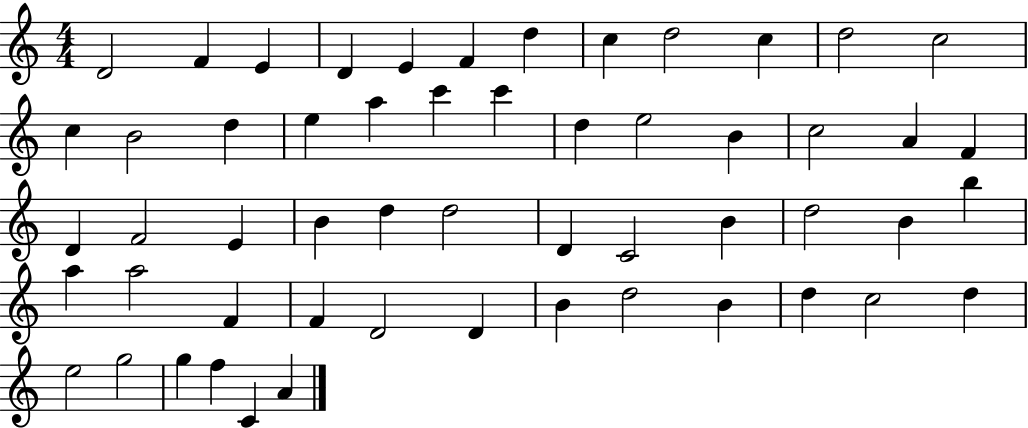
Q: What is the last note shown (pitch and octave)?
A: A4